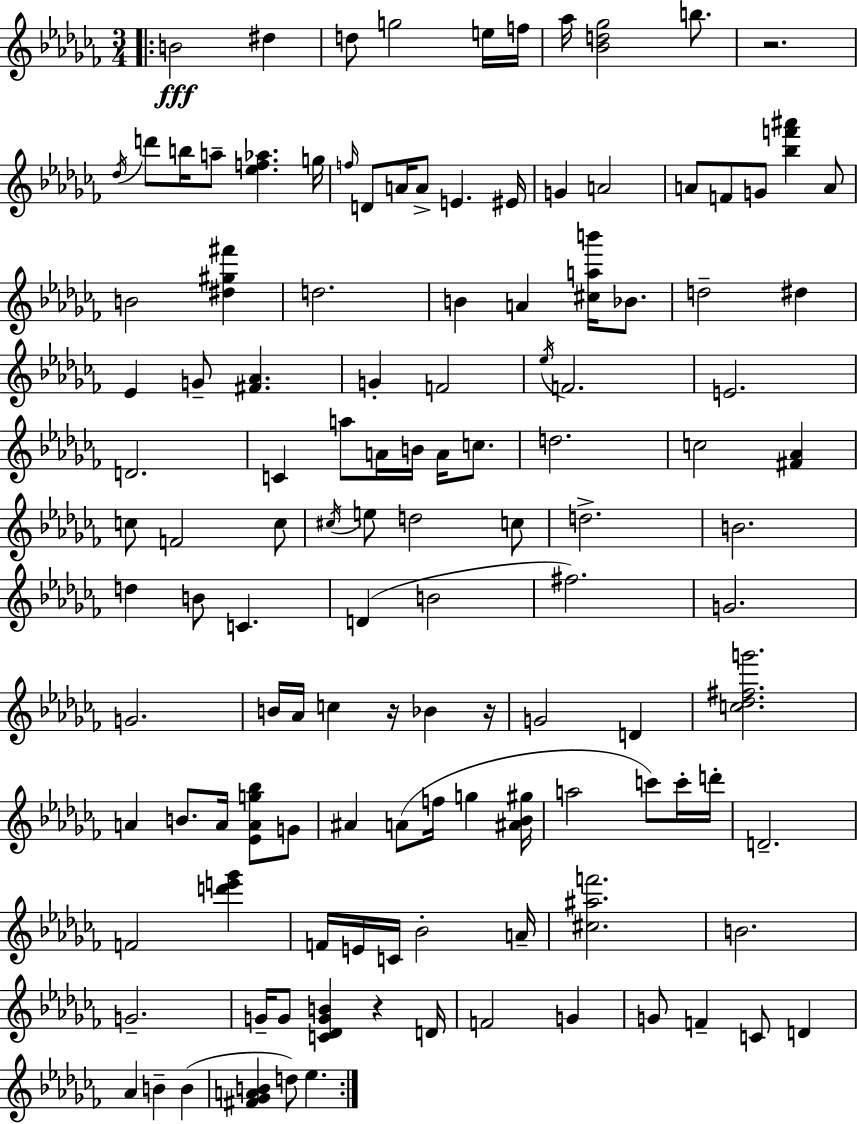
{
  \clef treble
  \numericTimeSignature
  \time 3/4
  \key aes \minor
  \repeat volta 2 { \bar ".|:" b'2\fff dis''4 | d''8 g''2 e''16 f''16 | aes''16 <bes' d'' ges''>2 b''8. | r2. | \break \acciaccatura { des''16 } d'''8 b''16 a''8-- <ees'' f'' aes''>4. g''16 | \grace { f''16 } d'8 a'16 a'8-> e'4. eis'16 | g'4 a'2 | a'8 f'8 g'8 <bes'' f''' ais'''>4 a'8 | \break b'2 <dis'' gis'' fis'''>4 | d''2. | b'4 a'4 <cis'' a'' b'''>16 bes'8. | d''2-- dis''4 | \break ees'4 g'8-- <fis' aes'>4. | g'4-. f'2 | \acciaccatura { ees''16 } f'2. | e'2. | \break d'2. | c'4 a''8 a'16 b'16 a'16 c''8. | d''2. | c''2 <fis' aes'>4 | \break c''8 f'2 c''8 | \acciaccatura { cis''16 } e''8 d''2 c''8 | d''2.-> | b'2. | \break d''4 b'8 c'4. | d'4( b'2 | fis''2.) | g'2. | \break g'2. | b'16 aes'16 c''4 r16 bes'4 r16 | g'2 d'4 | <c'' des'' fis'' g'''>2. | \break a'4 b'8. a'16 <ees' a' g'' bes''>8 g'8 | ais'4 a'8( f''16 g''4 <ais' bes' gis''>16 | a''2 c'''8) c'''16-. d'''16-. | d'2.-- | \break f'2 <d''' e''' ges'''>4 | f'16 e'16 c'16 bes'2-. a'16-- | <cis'' ais'' f'''>2. | b'2. | \break g'2.-- | g'16-- g'8 <c' des' g' b'>4 r4 d'16 | f'2 g'4 | g'8 f'4-- c'8 d'4 | \break aes'4 b'4-- b'4( | <fis' ges' a' b'>4 d''8) ees''4. | }
}